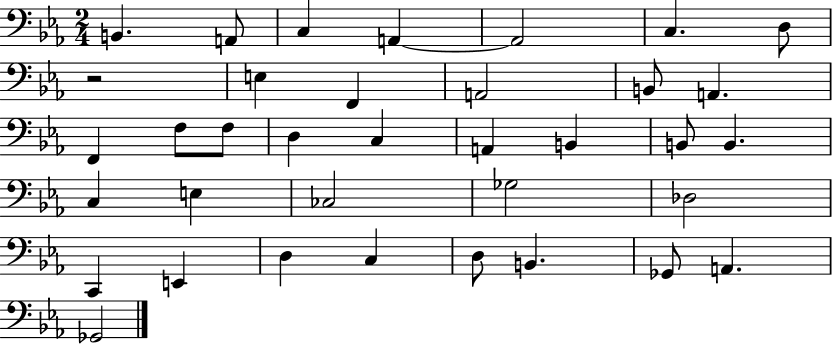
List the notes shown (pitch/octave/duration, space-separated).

B2/q. A2/e C3/q A2/q A2/h C3/q. D3/e R/h E3/q F2/q A2/h B2/e A2/q. F2/q F3/e F3/e D3/q C3/q A2/q B2/q B2/e B2/q. C3/q E3/q Cb3/h Gb3/h Db3/h C2/q E2/q D3/q C3/q D3/e B2/q. Gb2/e A2/q. Gb2/h